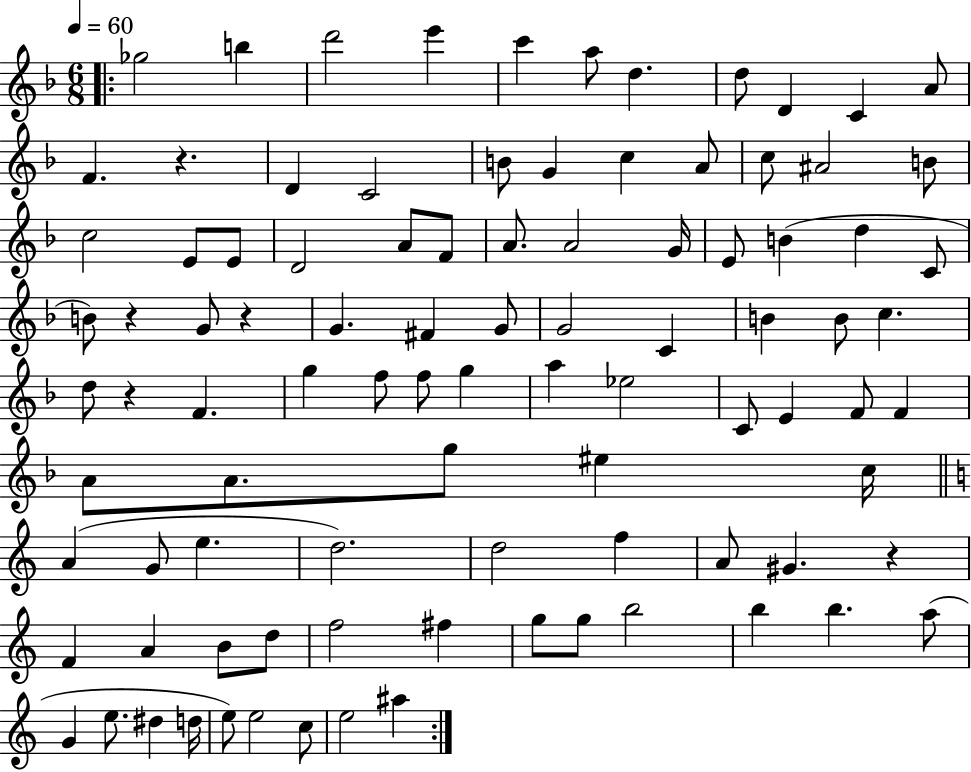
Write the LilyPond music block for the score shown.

{
  \clef treble
  \numericTimeSignature
  \time 6/8
  \key f \major
  \tempo 4 = 60
  \repeat volta 2 { \bar ".|:" ges''2 b''4 | d'''2 e'''4 | c'''4 a''8 d''4. | d''8 d'4 c'4 a'8 | \break f'4. r4. | d'4 c'2 | b'8 g'4 c''4 a'8 | c''8 ais'2 b'8 | \break c''2 e'8 e'8 | d'2 a'8 f'8 | a'8. a'2 g'16 | e'8 b'4( d''4 c'8 | \break b'8) r4 g'8 r4 | g'4. fis'4 g'8 | g'2 c'4 | b'4 b'8 c''4. | \break d''8 r4 f'4. | g''4 f''8 f''8 g''4 | a''4 ees''2 | c'8 e'4 f'8 f'4 | \break a'8 a'8. g''8 eis''4 c''16 | \bar "||" \break \key a \minor a'4( g'8 e''4. | d''2.) | d''2 f''4 | a'8 gis'4. r4 | \break f'4 a'4 b'8 d''8 | f''2 fis''4 | g''8 g''8 b''2 | b''4 b''4. a''8( | \break g'4 e''8. dis''4 d''16 | e''8) e''2 c''8 | e''2 ais''4 | }
}